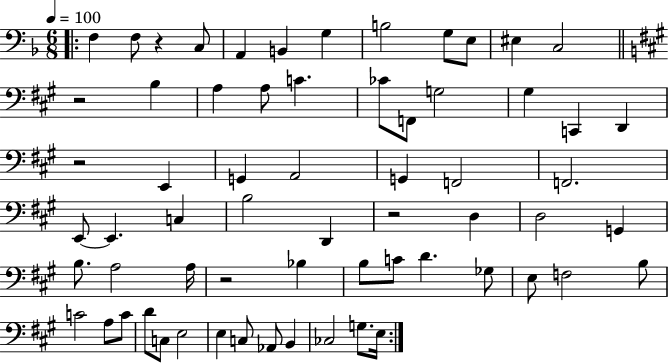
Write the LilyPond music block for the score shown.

{
  \clef bass
  \numericTimeSignature
  \time 6/8
  \key f \major
  \tempo 4 = 100
  \repeat volta 2 { \bar ".|:" f4 f8 r4 c8 | a,4 b,4 g4 | b2 g8 e8 | eis4 c2 | \break \bar "||" \break \key a \major r2 b4 | a4 a8 c'4. | ces'8 f,8 g2 | gis4 c,4 d,4 | \break r2 e,4 | g,4 a,2 | g,4 f,2 | f,2. | \break e,8~ e,4. c4 | b2 d,4 | r2 d4 | d2 g,4 | \break b8. a2 a16 | r2 bes4 | b8 c'8 d'4. ges8 | e8 f2 b8 | \break c'2 a8 c'8 | d'8 c8 e2 | e4 c8 aes,8 b,4 | ces2 g8. e16 | \break }
}